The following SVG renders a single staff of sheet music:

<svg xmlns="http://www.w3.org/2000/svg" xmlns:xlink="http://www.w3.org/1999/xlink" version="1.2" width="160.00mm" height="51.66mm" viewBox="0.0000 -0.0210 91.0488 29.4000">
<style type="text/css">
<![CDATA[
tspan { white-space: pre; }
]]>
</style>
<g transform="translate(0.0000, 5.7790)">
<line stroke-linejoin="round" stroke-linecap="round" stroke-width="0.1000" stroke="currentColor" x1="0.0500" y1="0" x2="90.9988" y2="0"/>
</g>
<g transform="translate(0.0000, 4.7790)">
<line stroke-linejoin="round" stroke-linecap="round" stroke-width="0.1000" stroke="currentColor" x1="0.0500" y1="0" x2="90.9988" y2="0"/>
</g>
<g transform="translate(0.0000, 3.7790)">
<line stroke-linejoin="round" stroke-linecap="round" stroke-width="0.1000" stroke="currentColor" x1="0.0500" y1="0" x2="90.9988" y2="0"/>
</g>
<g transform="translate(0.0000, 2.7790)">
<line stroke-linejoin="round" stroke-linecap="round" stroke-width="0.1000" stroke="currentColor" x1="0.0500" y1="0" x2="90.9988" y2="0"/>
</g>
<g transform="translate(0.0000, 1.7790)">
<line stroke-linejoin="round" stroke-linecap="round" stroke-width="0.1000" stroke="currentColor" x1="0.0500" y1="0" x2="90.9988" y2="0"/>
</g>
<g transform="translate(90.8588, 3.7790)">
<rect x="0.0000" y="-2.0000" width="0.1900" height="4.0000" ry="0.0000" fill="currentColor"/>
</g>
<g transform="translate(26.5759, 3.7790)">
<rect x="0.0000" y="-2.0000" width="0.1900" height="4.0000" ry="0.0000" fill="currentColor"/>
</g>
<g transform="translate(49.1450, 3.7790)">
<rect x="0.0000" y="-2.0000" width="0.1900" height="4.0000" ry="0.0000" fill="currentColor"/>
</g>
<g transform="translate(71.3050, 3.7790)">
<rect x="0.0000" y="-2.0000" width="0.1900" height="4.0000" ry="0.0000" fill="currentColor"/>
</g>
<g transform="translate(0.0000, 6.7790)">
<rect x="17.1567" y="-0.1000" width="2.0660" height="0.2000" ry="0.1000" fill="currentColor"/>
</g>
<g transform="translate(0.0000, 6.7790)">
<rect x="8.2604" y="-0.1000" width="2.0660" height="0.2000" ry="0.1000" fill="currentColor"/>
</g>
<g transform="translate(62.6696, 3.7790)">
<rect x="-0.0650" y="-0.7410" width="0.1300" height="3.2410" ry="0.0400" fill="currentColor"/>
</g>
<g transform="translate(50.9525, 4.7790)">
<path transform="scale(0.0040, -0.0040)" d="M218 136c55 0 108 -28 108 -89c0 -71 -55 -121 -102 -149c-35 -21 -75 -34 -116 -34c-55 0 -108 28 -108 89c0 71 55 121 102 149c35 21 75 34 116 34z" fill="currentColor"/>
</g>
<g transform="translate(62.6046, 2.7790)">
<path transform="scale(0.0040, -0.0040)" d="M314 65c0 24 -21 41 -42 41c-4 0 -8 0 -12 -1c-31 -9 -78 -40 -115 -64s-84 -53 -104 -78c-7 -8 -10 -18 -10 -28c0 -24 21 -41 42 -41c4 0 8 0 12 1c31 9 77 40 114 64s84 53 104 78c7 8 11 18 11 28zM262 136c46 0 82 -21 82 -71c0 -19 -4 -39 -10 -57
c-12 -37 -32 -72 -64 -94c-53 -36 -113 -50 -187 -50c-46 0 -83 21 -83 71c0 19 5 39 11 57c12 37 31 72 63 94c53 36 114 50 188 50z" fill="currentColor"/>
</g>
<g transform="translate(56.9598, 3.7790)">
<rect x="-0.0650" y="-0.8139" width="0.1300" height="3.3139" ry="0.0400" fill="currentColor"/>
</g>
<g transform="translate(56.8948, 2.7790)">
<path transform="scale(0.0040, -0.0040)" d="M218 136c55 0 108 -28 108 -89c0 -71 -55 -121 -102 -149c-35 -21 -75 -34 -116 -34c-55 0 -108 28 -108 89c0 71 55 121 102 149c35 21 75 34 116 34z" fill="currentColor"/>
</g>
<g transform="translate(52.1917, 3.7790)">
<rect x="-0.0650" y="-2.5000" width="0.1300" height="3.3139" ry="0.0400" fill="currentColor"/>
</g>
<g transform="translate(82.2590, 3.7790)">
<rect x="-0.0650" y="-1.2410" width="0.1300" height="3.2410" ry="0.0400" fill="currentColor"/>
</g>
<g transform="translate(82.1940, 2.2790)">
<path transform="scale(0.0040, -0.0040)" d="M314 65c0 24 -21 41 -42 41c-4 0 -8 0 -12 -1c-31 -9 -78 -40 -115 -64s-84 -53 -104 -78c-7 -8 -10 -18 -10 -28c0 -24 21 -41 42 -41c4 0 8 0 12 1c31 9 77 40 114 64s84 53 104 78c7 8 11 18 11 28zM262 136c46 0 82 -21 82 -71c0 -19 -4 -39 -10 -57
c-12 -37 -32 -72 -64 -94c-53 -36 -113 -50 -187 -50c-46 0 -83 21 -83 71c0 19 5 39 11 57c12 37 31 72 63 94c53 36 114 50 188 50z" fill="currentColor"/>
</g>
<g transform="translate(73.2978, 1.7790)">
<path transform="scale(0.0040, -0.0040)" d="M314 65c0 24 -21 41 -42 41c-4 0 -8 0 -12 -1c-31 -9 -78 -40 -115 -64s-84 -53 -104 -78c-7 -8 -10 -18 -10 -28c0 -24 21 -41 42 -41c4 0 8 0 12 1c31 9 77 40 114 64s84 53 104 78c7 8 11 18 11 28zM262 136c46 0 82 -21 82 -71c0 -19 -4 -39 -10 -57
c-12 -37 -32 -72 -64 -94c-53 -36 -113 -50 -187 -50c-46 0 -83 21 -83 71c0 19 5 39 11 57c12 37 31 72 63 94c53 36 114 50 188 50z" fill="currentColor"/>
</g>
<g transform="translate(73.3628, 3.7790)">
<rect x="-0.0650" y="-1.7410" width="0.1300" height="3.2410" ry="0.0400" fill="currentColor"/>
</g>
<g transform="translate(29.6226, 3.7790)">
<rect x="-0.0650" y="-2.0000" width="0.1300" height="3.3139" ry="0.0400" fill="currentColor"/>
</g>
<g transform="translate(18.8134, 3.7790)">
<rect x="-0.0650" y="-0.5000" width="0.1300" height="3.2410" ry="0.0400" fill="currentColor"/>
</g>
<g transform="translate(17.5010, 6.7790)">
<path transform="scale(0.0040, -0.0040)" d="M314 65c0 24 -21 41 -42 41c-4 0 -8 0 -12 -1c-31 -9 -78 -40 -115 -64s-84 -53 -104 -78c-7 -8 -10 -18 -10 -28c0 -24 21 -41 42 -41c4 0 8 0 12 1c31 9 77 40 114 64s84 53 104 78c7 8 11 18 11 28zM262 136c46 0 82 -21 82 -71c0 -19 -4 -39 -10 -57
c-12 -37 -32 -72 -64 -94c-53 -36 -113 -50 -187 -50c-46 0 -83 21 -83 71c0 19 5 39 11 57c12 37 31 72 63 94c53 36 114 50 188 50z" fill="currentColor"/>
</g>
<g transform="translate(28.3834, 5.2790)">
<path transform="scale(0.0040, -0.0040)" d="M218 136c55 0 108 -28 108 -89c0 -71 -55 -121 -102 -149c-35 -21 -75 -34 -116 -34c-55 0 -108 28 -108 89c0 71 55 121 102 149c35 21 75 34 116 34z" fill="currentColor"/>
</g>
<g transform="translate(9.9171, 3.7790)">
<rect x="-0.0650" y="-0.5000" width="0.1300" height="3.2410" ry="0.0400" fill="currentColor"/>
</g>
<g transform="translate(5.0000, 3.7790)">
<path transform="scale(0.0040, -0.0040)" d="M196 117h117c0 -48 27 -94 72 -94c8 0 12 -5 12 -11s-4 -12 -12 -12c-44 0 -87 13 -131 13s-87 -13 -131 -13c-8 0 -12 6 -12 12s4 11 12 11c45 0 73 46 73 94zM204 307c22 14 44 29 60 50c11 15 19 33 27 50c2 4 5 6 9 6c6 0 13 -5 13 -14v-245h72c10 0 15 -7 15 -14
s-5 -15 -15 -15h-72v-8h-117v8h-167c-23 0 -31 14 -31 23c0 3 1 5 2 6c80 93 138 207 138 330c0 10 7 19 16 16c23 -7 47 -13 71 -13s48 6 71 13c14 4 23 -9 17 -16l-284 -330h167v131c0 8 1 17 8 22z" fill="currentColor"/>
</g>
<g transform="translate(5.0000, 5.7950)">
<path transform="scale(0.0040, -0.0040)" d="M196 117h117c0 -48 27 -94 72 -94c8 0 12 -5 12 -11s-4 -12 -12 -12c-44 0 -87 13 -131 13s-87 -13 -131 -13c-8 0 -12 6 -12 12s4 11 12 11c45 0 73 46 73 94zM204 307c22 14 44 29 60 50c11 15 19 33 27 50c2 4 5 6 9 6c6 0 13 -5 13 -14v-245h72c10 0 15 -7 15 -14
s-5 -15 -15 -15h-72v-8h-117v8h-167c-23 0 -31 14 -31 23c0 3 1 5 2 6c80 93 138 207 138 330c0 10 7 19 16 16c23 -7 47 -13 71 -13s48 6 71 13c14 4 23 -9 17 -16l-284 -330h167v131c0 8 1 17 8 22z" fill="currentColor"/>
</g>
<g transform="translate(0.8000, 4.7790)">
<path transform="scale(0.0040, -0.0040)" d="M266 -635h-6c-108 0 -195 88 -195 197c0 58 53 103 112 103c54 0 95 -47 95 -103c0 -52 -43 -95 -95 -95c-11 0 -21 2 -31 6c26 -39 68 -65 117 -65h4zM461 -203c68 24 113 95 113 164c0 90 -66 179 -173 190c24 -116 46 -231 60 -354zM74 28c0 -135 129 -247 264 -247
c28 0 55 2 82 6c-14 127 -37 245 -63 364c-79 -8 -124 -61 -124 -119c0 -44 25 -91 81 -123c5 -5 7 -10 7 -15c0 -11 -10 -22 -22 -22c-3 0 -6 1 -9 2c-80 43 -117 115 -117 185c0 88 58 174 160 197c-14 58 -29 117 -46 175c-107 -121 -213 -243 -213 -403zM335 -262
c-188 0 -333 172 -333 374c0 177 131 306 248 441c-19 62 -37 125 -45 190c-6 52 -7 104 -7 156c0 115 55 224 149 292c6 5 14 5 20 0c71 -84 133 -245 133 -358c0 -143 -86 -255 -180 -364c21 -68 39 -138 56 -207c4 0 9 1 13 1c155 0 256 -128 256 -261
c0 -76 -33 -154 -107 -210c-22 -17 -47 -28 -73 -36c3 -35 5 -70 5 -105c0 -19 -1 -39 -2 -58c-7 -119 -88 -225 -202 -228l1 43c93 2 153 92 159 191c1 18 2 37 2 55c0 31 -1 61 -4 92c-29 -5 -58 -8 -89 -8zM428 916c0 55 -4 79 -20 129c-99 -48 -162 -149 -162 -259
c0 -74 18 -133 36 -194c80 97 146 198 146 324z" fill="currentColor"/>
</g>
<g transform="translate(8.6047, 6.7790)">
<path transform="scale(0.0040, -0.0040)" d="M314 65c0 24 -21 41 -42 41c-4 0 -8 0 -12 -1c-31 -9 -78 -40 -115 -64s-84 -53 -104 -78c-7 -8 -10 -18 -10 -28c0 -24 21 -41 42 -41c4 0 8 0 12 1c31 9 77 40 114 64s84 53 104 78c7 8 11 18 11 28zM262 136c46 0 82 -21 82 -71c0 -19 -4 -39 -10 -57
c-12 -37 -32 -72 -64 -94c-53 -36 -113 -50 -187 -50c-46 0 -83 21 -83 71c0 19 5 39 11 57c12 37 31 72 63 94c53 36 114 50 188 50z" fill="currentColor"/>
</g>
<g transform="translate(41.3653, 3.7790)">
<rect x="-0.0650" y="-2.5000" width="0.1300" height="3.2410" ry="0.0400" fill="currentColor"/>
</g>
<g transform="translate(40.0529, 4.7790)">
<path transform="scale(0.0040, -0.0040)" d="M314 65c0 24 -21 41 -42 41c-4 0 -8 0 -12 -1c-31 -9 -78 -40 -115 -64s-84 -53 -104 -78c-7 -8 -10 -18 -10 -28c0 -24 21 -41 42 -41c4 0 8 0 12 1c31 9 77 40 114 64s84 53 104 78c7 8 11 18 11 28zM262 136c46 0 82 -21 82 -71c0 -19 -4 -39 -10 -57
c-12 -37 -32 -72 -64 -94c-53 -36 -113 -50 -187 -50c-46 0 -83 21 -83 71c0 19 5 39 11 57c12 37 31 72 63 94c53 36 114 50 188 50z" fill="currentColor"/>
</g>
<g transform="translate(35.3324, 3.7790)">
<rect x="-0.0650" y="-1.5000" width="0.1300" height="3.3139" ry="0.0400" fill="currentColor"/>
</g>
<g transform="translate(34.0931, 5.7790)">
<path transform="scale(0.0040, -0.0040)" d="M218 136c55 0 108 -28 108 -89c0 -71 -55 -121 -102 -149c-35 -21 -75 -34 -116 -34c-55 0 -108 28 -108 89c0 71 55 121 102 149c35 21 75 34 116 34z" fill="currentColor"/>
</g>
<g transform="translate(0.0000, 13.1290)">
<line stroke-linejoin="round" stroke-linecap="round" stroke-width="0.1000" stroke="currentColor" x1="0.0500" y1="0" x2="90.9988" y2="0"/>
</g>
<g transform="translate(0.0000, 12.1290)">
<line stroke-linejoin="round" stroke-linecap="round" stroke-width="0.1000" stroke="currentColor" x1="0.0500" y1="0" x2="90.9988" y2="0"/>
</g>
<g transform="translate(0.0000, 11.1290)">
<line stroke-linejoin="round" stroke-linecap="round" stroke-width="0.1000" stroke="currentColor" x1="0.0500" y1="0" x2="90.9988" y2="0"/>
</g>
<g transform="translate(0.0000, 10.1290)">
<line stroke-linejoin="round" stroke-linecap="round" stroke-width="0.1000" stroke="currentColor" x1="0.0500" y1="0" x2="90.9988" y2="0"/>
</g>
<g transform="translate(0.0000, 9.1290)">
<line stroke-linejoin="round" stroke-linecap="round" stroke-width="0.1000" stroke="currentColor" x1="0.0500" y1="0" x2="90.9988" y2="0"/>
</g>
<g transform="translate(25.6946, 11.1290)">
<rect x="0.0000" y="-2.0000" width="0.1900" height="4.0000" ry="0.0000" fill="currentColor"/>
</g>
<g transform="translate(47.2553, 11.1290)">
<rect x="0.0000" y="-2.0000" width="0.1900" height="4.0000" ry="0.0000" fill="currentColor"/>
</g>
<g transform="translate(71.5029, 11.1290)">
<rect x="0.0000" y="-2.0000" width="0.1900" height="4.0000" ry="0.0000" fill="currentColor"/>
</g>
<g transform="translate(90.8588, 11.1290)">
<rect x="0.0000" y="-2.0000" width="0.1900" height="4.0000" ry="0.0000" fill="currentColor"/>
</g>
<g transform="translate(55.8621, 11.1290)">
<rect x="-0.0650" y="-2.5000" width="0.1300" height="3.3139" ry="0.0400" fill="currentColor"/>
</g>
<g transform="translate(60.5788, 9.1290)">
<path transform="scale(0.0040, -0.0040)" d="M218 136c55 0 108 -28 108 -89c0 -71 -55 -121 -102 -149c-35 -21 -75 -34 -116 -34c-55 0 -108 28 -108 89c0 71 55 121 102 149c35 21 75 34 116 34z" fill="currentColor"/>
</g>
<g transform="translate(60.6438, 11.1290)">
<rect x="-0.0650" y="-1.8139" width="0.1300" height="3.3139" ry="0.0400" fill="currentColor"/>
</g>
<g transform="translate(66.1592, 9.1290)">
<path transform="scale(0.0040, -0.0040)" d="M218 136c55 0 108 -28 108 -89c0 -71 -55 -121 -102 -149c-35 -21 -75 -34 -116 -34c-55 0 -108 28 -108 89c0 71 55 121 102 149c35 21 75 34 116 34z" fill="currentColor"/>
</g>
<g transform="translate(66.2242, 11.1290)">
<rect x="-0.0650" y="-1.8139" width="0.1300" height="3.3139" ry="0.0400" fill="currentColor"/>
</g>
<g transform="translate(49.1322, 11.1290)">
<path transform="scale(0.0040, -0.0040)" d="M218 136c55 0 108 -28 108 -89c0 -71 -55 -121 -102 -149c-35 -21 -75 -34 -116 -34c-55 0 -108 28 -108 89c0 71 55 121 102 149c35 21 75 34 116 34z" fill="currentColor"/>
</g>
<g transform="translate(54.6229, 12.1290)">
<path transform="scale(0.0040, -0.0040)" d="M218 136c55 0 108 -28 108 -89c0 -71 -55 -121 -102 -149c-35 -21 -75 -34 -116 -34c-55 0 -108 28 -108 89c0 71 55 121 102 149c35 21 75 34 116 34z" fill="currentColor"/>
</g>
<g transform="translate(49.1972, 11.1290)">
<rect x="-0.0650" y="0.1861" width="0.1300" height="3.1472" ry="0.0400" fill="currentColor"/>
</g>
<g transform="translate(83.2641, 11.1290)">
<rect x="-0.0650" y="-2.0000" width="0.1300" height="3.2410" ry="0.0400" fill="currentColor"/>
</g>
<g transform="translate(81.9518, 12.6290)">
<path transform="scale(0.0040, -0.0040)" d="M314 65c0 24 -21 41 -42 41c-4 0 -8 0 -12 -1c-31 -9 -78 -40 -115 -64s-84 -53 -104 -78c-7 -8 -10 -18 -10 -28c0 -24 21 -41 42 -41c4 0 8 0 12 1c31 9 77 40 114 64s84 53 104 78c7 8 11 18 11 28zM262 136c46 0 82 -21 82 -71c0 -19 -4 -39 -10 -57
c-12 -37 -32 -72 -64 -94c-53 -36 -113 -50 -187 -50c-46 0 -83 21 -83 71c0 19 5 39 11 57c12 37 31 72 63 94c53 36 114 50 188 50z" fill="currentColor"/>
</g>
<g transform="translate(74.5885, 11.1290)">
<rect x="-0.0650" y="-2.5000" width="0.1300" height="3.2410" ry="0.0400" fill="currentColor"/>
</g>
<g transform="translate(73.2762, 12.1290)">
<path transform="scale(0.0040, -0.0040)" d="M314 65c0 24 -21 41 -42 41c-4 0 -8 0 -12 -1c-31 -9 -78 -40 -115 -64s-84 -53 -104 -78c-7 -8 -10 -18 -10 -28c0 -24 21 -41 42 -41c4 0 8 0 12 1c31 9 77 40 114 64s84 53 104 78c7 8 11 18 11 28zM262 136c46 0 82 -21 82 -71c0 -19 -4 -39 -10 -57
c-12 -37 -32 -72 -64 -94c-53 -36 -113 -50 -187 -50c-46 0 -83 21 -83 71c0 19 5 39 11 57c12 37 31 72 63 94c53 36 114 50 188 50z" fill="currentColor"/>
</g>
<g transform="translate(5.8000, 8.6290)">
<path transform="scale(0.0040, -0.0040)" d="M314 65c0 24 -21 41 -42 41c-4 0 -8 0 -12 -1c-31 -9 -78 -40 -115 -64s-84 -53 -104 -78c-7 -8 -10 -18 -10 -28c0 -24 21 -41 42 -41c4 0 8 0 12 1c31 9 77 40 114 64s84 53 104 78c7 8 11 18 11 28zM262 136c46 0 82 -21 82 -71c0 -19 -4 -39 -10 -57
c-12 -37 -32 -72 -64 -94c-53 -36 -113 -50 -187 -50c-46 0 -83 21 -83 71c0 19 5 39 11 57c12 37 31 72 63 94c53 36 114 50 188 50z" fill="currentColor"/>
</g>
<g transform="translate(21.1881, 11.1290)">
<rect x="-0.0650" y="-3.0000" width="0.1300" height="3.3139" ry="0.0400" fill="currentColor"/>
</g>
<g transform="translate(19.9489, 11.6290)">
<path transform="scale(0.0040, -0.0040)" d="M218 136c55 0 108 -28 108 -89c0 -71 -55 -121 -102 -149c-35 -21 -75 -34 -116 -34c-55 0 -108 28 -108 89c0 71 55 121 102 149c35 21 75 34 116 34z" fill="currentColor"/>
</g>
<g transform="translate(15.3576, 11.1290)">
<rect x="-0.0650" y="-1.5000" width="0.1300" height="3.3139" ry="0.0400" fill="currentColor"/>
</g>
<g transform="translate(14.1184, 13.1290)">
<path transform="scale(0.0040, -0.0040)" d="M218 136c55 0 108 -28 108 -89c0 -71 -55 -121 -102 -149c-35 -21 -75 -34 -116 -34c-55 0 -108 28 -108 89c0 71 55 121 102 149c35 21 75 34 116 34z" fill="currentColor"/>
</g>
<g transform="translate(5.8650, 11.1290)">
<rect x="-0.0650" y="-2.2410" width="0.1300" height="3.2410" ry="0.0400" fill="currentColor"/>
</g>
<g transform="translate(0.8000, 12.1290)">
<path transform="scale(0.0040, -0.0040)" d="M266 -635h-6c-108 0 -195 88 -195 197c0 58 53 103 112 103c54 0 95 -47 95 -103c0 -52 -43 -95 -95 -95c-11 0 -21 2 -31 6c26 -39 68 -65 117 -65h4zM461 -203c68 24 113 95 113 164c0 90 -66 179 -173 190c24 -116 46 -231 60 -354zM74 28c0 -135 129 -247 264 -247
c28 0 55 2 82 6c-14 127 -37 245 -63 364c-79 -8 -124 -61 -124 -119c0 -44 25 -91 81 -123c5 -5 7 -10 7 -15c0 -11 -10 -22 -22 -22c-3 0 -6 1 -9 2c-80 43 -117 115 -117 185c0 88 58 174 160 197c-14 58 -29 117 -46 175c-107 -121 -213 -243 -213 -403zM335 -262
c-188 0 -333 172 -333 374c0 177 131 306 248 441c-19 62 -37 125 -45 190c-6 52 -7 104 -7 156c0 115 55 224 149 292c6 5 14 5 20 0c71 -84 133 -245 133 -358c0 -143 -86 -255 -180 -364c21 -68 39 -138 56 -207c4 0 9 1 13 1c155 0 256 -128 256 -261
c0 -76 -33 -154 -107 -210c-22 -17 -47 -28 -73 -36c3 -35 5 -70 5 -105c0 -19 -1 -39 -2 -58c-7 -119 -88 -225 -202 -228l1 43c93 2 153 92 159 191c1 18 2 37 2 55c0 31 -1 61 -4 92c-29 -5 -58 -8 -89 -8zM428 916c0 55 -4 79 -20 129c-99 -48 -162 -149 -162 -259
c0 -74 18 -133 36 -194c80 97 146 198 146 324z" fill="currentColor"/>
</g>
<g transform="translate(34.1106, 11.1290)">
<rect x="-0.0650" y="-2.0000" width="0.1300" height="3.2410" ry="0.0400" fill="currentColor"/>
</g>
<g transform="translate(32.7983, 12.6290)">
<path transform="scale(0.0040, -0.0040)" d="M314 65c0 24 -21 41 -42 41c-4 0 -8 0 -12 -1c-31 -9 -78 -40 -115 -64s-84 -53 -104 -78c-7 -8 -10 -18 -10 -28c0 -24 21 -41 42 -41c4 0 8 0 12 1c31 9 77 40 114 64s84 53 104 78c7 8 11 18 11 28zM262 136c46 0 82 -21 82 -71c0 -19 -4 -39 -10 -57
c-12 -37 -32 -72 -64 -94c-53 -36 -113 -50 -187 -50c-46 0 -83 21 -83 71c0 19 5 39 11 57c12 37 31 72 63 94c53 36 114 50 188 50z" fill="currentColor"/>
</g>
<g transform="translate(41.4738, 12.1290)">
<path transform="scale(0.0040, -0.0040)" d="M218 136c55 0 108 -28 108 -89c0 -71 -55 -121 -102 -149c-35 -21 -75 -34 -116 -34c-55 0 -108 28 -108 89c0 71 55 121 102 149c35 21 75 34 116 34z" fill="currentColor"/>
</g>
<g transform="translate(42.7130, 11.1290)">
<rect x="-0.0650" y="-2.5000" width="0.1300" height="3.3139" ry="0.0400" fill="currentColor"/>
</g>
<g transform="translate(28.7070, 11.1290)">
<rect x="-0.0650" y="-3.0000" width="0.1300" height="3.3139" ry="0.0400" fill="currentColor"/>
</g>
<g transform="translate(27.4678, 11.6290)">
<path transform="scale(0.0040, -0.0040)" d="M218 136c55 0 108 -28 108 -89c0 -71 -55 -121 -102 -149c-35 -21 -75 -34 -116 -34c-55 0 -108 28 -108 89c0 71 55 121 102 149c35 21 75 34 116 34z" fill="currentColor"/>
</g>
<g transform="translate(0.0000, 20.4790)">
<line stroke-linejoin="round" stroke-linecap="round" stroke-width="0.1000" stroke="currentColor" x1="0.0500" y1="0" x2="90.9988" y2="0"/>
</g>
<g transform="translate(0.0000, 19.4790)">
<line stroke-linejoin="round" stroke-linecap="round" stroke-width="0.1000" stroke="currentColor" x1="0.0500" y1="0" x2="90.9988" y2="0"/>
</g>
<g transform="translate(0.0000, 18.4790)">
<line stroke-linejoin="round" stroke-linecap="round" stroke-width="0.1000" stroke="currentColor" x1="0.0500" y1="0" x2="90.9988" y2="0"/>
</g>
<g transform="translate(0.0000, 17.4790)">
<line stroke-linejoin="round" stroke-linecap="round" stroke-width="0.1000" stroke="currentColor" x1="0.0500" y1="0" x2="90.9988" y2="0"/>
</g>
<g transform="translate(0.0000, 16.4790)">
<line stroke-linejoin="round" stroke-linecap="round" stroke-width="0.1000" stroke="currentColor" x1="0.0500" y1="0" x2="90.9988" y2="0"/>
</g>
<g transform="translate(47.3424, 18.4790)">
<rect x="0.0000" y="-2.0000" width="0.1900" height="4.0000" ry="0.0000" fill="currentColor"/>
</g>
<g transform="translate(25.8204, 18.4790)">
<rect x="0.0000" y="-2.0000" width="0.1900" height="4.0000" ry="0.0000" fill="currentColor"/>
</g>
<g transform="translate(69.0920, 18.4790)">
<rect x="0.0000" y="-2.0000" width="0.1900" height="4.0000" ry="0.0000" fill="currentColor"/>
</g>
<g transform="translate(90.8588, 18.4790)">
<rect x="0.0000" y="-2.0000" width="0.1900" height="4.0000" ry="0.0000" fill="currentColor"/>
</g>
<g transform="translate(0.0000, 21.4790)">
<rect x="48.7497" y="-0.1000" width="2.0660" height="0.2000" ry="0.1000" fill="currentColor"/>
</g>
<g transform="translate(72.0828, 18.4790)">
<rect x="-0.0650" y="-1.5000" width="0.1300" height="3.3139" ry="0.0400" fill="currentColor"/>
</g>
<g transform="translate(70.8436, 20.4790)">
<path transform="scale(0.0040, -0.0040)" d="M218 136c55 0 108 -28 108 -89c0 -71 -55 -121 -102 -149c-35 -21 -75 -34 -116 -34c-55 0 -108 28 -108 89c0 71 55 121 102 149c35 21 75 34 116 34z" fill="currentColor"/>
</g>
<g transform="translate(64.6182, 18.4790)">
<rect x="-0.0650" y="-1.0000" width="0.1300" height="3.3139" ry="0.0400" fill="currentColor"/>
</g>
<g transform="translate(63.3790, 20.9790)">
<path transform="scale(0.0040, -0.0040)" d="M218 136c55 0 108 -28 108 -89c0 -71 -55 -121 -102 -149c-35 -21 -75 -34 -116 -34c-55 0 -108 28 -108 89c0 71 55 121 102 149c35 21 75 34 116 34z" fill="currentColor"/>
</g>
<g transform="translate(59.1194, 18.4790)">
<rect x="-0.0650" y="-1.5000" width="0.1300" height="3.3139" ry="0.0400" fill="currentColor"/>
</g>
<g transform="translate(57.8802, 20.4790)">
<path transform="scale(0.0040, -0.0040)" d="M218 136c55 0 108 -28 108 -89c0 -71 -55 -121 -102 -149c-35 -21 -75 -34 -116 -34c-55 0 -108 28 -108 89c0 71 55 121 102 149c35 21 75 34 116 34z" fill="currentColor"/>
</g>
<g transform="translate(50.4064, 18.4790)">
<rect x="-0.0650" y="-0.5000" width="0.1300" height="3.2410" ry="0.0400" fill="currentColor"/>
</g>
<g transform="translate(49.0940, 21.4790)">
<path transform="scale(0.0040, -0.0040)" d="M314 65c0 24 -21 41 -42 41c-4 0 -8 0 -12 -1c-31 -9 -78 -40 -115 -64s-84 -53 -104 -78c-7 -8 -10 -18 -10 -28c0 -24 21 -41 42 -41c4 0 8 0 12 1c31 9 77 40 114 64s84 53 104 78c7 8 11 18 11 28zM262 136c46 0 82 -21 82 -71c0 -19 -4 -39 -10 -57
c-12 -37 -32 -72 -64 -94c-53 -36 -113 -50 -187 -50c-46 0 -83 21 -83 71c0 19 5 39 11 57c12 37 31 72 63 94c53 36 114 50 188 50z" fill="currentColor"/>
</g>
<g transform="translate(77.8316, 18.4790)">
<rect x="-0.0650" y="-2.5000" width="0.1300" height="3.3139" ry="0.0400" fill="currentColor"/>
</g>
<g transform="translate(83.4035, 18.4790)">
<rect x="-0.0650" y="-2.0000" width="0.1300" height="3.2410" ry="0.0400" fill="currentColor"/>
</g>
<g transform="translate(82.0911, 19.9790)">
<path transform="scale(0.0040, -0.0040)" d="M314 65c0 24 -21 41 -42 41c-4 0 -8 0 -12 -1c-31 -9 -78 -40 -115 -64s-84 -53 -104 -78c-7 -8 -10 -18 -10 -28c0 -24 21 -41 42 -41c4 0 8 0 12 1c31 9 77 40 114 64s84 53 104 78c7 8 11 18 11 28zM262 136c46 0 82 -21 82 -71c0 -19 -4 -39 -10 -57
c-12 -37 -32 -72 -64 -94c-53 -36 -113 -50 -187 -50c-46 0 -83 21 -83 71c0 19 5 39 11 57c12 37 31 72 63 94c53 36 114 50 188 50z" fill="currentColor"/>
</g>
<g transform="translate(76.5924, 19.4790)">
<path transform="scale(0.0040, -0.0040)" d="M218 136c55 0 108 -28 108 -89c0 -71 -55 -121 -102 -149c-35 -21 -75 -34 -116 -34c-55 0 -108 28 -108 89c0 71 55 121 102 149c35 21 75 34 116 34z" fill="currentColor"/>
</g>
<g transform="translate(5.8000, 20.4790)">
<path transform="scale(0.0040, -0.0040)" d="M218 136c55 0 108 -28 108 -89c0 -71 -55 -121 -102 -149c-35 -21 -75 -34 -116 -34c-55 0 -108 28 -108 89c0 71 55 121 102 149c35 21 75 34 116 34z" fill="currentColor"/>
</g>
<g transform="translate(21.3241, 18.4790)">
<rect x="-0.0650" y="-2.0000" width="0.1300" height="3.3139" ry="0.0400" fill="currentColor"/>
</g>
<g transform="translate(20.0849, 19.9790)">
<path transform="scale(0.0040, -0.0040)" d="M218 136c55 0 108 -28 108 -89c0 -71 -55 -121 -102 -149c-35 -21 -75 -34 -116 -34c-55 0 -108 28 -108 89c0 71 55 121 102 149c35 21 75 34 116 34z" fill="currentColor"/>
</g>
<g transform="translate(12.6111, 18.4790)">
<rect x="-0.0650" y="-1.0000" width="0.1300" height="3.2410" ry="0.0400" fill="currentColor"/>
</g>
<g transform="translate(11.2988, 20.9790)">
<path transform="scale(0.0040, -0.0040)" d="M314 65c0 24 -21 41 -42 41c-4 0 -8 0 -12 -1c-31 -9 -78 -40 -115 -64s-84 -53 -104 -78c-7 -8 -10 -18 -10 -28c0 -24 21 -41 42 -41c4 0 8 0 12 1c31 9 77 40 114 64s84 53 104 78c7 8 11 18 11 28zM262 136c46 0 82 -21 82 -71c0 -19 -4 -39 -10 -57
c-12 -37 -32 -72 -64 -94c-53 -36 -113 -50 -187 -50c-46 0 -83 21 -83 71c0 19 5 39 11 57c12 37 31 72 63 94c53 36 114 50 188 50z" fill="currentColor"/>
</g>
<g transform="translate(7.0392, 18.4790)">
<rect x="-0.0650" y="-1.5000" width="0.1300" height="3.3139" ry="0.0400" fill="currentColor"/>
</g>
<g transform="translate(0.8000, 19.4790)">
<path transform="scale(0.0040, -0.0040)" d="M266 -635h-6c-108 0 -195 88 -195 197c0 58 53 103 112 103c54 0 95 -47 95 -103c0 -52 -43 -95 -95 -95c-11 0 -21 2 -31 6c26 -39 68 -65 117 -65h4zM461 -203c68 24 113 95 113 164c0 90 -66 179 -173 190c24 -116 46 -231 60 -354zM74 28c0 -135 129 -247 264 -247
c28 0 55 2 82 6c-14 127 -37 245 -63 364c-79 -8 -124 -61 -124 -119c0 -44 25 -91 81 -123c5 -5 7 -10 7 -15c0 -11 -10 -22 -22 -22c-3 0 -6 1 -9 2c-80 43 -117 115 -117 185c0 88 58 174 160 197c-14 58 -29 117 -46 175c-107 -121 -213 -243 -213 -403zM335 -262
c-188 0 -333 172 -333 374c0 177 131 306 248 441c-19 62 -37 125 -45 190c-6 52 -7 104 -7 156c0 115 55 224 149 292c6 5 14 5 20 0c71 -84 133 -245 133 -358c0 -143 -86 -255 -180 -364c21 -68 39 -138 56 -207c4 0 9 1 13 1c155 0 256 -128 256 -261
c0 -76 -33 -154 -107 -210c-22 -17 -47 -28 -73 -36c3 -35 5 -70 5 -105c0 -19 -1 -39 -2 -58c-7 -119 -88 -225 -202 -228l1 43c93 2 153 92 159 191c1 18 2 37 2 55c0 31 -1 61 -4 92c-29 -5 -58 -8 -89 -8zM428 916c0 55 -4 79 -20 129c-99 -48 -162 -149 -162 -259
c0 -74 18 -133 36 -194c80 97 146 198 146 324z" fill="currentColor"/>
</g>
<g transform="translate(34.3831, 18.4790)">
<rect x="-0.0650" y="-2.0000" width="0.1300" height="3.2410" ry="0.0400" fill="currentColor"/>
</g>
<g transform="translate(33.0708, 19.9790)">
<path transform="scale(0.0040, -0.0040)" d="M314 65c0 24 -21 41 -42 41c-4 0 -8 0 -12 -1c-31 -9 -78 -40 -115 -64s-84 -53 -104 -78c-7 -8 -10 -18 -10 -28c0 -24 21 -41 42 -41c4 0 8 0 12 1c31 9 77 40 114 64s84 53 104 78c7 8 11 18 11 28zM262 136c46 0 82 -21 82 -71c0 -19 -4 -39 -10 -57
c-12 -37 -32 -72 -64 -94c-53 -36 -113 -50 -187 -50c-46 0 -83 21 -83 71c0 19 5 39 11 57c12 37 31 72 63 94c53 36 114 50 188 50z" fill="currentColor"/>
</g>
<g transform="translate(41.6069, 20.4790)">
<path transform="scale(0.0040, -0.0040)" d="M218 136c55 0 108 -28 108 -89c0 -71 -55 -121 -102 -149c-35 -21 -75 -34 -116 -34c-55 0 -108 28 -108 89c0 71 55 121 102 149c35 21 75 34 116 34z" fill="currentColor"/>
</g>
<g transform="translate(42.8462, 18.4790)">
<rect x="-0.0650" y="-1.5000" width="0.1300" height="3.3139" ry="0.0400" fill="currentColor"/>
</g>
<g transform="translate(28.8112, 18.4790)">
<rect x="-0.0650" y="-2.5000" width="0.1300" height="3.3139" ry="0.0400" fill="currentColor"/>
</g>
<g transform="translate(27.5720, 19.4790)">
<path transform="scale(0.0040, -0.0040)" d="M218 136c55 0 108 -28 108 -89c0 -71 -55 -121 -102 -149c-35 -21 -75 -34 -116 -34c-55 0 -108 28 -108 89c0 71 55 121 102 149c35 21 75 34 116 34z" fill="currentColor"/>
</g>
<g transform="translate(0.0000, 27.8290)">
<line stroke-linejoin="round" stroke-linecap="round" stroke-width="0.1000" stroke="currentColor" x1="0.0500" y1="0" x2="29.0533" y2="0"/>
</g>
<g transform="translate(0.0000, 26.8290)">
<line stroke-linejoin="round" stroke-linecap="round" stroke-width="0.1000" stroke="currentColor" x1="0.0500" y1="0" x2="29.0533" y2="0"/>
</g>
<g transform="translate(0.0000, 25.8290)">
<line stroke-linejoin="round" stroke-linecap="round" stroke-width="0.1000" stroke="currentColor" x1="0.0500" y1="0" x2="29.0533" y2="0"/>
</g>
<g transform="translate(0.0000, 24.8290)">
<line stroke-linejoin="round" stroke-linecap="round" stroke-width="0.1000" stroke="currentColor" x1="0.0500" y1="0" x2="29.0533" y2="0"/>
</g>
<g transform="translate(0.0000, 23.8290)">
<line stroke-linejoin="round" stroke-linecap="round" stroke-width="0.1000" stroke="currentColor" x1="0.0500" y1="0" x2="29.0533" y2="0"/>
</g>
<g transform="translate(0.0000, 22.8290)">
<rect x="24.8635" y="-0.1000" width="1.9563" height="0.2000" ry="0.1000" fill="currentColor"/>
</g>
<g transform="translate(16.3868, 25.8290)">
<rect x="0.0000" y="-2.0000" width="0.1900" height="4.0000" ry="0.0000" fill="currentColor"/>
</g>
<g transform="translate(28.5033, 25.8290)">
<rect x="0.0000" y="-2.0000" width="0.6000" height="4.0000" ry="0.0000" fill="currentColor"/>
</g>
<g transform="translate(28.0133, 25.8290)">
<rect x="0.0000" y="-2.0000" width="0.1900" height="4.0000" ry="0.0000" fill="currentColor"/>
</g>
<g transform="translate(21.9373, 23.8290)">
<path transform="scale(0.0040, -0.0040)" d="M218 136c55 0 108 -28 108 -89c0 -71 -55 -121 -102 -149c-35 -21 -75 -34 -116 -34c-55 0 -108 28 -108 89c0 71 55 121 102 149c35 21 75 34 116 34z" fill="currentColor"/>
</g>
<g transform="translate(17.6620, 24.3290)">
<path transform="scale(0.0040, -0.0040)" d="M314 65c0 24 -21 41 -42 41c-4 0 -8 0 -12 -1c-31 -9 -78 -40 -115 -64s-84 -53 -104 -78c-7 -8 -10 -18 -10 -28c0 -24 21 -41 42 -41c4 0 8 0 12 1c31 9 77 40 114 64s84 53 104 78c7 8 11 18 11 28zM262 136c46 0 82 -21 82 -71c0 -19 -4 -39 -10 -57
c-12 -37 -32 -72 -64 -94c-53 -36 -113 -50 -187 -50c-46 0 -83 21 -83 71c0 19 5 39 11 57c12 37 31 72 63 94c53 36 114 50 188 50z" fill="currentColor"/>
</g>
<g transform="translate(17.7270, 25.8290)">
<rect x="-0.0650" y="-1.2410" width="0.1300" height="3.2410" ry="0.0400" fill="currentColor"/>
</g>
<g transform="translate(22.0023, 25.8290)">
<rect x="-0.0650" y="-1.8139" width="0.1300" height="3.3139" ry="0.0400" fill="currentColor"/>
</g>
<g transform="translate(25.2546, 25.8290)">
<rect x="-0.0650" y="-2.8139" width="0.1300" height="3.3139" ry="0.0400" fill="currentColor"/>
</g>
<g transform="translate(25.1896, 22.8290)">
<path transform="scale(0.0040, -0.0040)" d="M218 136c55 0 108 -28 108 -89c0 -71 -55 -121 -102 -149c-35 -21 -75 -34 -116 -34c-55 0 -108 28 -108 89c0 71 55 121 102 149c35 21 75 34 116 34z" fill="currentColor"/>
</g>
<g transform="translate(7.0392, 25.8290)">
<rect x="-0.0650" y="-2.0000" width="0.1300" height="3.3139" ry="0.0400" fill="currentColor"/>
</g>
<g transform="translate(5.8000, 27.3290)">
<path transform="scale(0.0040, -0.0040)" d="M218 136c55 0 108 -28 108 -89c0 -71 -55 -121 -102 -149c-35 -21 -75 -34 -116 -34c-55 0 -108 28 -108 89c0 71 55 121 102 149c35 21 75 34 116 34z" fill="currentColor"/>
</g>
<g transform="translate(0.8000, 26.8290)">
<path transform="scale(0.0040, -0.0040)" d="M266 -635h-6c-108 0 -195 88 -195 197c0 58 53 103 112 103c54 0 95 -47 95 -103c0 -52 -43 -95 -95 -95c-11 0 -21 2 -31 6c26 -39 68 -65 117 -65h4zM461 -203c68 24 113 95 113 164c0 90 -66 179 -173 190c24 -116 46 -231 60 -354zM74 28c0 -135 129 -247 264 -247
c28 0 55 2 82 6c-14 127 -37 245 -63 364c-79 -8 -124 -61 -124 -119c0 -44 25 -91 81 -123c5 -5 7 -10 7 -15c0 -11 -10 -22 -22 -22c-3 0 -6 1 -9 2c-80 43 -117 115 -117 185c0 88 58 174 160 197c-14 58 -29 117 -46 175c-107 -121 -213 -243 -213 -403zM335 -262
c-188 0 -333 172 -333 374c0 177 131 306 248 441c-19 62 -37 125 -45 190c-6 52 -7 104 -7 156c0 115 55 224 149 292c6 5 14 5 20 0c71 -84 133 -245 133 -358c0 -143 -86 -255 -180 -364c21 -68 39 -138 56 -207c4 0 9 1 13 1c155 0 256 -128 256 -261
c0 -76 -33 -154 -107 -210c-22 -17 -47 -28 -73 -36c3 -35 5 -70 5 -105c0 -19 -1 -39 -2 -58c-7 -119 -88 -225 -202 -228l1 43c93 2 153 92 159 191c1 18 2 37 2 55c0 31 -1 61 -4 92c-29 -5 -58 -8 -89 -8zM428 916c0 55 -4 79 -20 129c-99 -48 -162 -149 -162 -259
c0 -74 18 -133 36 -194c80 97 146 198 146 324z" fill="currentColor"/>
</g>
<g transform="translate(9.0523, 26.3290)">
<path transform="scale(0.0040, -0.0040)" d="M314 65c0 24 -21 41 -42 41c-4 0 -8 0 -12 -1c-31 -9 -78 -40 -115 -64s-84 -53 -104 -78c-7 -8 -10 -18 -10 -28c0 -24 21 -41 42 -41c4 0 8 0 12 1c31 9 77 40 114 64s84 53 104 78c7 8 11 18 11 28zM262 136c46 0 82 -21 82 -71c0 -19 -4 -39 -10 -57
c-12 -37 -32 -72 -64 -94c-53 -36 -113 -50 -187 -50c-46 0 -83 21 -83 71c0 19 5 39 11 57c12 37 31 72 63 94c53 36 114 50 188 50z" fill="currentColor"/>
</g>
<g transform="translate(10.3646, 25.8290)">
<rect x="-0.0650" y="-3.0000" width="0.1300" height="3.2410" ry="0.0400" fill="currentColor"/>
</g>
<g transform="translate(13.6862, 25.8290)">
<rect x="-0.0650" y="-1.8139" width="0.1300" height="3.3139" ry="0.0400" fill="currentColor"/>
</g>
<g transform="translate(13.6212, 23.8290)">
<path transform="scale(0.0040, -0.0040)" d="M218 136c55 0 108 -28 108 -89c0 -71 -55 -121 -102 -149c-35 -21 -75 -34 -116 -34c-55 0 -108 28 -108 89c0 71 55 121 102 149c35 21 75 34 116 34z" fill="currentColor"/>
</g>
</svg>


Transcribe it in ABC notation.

X:1
T:
M:4/4
L:1/8
K:C
C4 C4 | F2 E2 G4 | G2 d2 d4 | f4 e4 |
g4 E2 A2 | A2 F4 G2 | B2 G2 f2 f2 | G4 F4 |
E2 D4 F2 | G2 F4 E2 | C4 E2 D2 | E2 G2 F4 |
F2 A4 f2 | e4 f2 a2 |]